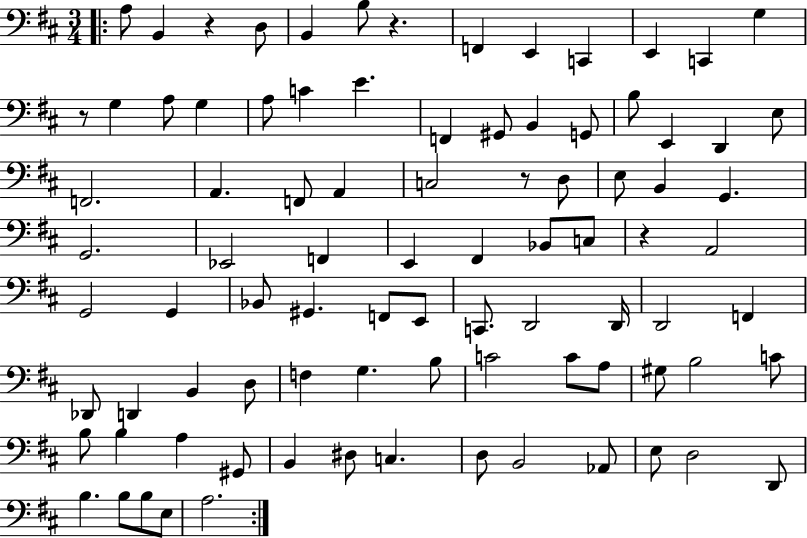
A3/e B2/q R/q D3/e B2/q B3/e R/q. F2/q E2/q C2/q E2/q C2/q G3/q R/e G3/q A3/e G3/q A3/e C4/q E4/q. F2/q G#2/e B2/q G2/e B3/e E2/q D2/q E3/e F2/h. A2/q. F2/e A2/q C3/h R/e D3/e E3/e B2/q G2/q. G2/h. Eb2/h F2/q E2/q F#2/q Bb2/e C3/e R/q A2/h G2/h G2/q Bb2/e G#2/q. F2/e E2/e C2/e. D2/h D2/s D2/h F2/q Db2/e D2/q B2/q D3/e F3/q G3/q. B3/e C4/h C4/e A3/e G#3/e B3/h C4/e B3/e B3/q A3/q G#2/e B2/q D#3/e C3/q. D3/e B2/h Ab2/e E3/e D3/h D2/e B3/q. B3/e B3/e E3/e A3/h.